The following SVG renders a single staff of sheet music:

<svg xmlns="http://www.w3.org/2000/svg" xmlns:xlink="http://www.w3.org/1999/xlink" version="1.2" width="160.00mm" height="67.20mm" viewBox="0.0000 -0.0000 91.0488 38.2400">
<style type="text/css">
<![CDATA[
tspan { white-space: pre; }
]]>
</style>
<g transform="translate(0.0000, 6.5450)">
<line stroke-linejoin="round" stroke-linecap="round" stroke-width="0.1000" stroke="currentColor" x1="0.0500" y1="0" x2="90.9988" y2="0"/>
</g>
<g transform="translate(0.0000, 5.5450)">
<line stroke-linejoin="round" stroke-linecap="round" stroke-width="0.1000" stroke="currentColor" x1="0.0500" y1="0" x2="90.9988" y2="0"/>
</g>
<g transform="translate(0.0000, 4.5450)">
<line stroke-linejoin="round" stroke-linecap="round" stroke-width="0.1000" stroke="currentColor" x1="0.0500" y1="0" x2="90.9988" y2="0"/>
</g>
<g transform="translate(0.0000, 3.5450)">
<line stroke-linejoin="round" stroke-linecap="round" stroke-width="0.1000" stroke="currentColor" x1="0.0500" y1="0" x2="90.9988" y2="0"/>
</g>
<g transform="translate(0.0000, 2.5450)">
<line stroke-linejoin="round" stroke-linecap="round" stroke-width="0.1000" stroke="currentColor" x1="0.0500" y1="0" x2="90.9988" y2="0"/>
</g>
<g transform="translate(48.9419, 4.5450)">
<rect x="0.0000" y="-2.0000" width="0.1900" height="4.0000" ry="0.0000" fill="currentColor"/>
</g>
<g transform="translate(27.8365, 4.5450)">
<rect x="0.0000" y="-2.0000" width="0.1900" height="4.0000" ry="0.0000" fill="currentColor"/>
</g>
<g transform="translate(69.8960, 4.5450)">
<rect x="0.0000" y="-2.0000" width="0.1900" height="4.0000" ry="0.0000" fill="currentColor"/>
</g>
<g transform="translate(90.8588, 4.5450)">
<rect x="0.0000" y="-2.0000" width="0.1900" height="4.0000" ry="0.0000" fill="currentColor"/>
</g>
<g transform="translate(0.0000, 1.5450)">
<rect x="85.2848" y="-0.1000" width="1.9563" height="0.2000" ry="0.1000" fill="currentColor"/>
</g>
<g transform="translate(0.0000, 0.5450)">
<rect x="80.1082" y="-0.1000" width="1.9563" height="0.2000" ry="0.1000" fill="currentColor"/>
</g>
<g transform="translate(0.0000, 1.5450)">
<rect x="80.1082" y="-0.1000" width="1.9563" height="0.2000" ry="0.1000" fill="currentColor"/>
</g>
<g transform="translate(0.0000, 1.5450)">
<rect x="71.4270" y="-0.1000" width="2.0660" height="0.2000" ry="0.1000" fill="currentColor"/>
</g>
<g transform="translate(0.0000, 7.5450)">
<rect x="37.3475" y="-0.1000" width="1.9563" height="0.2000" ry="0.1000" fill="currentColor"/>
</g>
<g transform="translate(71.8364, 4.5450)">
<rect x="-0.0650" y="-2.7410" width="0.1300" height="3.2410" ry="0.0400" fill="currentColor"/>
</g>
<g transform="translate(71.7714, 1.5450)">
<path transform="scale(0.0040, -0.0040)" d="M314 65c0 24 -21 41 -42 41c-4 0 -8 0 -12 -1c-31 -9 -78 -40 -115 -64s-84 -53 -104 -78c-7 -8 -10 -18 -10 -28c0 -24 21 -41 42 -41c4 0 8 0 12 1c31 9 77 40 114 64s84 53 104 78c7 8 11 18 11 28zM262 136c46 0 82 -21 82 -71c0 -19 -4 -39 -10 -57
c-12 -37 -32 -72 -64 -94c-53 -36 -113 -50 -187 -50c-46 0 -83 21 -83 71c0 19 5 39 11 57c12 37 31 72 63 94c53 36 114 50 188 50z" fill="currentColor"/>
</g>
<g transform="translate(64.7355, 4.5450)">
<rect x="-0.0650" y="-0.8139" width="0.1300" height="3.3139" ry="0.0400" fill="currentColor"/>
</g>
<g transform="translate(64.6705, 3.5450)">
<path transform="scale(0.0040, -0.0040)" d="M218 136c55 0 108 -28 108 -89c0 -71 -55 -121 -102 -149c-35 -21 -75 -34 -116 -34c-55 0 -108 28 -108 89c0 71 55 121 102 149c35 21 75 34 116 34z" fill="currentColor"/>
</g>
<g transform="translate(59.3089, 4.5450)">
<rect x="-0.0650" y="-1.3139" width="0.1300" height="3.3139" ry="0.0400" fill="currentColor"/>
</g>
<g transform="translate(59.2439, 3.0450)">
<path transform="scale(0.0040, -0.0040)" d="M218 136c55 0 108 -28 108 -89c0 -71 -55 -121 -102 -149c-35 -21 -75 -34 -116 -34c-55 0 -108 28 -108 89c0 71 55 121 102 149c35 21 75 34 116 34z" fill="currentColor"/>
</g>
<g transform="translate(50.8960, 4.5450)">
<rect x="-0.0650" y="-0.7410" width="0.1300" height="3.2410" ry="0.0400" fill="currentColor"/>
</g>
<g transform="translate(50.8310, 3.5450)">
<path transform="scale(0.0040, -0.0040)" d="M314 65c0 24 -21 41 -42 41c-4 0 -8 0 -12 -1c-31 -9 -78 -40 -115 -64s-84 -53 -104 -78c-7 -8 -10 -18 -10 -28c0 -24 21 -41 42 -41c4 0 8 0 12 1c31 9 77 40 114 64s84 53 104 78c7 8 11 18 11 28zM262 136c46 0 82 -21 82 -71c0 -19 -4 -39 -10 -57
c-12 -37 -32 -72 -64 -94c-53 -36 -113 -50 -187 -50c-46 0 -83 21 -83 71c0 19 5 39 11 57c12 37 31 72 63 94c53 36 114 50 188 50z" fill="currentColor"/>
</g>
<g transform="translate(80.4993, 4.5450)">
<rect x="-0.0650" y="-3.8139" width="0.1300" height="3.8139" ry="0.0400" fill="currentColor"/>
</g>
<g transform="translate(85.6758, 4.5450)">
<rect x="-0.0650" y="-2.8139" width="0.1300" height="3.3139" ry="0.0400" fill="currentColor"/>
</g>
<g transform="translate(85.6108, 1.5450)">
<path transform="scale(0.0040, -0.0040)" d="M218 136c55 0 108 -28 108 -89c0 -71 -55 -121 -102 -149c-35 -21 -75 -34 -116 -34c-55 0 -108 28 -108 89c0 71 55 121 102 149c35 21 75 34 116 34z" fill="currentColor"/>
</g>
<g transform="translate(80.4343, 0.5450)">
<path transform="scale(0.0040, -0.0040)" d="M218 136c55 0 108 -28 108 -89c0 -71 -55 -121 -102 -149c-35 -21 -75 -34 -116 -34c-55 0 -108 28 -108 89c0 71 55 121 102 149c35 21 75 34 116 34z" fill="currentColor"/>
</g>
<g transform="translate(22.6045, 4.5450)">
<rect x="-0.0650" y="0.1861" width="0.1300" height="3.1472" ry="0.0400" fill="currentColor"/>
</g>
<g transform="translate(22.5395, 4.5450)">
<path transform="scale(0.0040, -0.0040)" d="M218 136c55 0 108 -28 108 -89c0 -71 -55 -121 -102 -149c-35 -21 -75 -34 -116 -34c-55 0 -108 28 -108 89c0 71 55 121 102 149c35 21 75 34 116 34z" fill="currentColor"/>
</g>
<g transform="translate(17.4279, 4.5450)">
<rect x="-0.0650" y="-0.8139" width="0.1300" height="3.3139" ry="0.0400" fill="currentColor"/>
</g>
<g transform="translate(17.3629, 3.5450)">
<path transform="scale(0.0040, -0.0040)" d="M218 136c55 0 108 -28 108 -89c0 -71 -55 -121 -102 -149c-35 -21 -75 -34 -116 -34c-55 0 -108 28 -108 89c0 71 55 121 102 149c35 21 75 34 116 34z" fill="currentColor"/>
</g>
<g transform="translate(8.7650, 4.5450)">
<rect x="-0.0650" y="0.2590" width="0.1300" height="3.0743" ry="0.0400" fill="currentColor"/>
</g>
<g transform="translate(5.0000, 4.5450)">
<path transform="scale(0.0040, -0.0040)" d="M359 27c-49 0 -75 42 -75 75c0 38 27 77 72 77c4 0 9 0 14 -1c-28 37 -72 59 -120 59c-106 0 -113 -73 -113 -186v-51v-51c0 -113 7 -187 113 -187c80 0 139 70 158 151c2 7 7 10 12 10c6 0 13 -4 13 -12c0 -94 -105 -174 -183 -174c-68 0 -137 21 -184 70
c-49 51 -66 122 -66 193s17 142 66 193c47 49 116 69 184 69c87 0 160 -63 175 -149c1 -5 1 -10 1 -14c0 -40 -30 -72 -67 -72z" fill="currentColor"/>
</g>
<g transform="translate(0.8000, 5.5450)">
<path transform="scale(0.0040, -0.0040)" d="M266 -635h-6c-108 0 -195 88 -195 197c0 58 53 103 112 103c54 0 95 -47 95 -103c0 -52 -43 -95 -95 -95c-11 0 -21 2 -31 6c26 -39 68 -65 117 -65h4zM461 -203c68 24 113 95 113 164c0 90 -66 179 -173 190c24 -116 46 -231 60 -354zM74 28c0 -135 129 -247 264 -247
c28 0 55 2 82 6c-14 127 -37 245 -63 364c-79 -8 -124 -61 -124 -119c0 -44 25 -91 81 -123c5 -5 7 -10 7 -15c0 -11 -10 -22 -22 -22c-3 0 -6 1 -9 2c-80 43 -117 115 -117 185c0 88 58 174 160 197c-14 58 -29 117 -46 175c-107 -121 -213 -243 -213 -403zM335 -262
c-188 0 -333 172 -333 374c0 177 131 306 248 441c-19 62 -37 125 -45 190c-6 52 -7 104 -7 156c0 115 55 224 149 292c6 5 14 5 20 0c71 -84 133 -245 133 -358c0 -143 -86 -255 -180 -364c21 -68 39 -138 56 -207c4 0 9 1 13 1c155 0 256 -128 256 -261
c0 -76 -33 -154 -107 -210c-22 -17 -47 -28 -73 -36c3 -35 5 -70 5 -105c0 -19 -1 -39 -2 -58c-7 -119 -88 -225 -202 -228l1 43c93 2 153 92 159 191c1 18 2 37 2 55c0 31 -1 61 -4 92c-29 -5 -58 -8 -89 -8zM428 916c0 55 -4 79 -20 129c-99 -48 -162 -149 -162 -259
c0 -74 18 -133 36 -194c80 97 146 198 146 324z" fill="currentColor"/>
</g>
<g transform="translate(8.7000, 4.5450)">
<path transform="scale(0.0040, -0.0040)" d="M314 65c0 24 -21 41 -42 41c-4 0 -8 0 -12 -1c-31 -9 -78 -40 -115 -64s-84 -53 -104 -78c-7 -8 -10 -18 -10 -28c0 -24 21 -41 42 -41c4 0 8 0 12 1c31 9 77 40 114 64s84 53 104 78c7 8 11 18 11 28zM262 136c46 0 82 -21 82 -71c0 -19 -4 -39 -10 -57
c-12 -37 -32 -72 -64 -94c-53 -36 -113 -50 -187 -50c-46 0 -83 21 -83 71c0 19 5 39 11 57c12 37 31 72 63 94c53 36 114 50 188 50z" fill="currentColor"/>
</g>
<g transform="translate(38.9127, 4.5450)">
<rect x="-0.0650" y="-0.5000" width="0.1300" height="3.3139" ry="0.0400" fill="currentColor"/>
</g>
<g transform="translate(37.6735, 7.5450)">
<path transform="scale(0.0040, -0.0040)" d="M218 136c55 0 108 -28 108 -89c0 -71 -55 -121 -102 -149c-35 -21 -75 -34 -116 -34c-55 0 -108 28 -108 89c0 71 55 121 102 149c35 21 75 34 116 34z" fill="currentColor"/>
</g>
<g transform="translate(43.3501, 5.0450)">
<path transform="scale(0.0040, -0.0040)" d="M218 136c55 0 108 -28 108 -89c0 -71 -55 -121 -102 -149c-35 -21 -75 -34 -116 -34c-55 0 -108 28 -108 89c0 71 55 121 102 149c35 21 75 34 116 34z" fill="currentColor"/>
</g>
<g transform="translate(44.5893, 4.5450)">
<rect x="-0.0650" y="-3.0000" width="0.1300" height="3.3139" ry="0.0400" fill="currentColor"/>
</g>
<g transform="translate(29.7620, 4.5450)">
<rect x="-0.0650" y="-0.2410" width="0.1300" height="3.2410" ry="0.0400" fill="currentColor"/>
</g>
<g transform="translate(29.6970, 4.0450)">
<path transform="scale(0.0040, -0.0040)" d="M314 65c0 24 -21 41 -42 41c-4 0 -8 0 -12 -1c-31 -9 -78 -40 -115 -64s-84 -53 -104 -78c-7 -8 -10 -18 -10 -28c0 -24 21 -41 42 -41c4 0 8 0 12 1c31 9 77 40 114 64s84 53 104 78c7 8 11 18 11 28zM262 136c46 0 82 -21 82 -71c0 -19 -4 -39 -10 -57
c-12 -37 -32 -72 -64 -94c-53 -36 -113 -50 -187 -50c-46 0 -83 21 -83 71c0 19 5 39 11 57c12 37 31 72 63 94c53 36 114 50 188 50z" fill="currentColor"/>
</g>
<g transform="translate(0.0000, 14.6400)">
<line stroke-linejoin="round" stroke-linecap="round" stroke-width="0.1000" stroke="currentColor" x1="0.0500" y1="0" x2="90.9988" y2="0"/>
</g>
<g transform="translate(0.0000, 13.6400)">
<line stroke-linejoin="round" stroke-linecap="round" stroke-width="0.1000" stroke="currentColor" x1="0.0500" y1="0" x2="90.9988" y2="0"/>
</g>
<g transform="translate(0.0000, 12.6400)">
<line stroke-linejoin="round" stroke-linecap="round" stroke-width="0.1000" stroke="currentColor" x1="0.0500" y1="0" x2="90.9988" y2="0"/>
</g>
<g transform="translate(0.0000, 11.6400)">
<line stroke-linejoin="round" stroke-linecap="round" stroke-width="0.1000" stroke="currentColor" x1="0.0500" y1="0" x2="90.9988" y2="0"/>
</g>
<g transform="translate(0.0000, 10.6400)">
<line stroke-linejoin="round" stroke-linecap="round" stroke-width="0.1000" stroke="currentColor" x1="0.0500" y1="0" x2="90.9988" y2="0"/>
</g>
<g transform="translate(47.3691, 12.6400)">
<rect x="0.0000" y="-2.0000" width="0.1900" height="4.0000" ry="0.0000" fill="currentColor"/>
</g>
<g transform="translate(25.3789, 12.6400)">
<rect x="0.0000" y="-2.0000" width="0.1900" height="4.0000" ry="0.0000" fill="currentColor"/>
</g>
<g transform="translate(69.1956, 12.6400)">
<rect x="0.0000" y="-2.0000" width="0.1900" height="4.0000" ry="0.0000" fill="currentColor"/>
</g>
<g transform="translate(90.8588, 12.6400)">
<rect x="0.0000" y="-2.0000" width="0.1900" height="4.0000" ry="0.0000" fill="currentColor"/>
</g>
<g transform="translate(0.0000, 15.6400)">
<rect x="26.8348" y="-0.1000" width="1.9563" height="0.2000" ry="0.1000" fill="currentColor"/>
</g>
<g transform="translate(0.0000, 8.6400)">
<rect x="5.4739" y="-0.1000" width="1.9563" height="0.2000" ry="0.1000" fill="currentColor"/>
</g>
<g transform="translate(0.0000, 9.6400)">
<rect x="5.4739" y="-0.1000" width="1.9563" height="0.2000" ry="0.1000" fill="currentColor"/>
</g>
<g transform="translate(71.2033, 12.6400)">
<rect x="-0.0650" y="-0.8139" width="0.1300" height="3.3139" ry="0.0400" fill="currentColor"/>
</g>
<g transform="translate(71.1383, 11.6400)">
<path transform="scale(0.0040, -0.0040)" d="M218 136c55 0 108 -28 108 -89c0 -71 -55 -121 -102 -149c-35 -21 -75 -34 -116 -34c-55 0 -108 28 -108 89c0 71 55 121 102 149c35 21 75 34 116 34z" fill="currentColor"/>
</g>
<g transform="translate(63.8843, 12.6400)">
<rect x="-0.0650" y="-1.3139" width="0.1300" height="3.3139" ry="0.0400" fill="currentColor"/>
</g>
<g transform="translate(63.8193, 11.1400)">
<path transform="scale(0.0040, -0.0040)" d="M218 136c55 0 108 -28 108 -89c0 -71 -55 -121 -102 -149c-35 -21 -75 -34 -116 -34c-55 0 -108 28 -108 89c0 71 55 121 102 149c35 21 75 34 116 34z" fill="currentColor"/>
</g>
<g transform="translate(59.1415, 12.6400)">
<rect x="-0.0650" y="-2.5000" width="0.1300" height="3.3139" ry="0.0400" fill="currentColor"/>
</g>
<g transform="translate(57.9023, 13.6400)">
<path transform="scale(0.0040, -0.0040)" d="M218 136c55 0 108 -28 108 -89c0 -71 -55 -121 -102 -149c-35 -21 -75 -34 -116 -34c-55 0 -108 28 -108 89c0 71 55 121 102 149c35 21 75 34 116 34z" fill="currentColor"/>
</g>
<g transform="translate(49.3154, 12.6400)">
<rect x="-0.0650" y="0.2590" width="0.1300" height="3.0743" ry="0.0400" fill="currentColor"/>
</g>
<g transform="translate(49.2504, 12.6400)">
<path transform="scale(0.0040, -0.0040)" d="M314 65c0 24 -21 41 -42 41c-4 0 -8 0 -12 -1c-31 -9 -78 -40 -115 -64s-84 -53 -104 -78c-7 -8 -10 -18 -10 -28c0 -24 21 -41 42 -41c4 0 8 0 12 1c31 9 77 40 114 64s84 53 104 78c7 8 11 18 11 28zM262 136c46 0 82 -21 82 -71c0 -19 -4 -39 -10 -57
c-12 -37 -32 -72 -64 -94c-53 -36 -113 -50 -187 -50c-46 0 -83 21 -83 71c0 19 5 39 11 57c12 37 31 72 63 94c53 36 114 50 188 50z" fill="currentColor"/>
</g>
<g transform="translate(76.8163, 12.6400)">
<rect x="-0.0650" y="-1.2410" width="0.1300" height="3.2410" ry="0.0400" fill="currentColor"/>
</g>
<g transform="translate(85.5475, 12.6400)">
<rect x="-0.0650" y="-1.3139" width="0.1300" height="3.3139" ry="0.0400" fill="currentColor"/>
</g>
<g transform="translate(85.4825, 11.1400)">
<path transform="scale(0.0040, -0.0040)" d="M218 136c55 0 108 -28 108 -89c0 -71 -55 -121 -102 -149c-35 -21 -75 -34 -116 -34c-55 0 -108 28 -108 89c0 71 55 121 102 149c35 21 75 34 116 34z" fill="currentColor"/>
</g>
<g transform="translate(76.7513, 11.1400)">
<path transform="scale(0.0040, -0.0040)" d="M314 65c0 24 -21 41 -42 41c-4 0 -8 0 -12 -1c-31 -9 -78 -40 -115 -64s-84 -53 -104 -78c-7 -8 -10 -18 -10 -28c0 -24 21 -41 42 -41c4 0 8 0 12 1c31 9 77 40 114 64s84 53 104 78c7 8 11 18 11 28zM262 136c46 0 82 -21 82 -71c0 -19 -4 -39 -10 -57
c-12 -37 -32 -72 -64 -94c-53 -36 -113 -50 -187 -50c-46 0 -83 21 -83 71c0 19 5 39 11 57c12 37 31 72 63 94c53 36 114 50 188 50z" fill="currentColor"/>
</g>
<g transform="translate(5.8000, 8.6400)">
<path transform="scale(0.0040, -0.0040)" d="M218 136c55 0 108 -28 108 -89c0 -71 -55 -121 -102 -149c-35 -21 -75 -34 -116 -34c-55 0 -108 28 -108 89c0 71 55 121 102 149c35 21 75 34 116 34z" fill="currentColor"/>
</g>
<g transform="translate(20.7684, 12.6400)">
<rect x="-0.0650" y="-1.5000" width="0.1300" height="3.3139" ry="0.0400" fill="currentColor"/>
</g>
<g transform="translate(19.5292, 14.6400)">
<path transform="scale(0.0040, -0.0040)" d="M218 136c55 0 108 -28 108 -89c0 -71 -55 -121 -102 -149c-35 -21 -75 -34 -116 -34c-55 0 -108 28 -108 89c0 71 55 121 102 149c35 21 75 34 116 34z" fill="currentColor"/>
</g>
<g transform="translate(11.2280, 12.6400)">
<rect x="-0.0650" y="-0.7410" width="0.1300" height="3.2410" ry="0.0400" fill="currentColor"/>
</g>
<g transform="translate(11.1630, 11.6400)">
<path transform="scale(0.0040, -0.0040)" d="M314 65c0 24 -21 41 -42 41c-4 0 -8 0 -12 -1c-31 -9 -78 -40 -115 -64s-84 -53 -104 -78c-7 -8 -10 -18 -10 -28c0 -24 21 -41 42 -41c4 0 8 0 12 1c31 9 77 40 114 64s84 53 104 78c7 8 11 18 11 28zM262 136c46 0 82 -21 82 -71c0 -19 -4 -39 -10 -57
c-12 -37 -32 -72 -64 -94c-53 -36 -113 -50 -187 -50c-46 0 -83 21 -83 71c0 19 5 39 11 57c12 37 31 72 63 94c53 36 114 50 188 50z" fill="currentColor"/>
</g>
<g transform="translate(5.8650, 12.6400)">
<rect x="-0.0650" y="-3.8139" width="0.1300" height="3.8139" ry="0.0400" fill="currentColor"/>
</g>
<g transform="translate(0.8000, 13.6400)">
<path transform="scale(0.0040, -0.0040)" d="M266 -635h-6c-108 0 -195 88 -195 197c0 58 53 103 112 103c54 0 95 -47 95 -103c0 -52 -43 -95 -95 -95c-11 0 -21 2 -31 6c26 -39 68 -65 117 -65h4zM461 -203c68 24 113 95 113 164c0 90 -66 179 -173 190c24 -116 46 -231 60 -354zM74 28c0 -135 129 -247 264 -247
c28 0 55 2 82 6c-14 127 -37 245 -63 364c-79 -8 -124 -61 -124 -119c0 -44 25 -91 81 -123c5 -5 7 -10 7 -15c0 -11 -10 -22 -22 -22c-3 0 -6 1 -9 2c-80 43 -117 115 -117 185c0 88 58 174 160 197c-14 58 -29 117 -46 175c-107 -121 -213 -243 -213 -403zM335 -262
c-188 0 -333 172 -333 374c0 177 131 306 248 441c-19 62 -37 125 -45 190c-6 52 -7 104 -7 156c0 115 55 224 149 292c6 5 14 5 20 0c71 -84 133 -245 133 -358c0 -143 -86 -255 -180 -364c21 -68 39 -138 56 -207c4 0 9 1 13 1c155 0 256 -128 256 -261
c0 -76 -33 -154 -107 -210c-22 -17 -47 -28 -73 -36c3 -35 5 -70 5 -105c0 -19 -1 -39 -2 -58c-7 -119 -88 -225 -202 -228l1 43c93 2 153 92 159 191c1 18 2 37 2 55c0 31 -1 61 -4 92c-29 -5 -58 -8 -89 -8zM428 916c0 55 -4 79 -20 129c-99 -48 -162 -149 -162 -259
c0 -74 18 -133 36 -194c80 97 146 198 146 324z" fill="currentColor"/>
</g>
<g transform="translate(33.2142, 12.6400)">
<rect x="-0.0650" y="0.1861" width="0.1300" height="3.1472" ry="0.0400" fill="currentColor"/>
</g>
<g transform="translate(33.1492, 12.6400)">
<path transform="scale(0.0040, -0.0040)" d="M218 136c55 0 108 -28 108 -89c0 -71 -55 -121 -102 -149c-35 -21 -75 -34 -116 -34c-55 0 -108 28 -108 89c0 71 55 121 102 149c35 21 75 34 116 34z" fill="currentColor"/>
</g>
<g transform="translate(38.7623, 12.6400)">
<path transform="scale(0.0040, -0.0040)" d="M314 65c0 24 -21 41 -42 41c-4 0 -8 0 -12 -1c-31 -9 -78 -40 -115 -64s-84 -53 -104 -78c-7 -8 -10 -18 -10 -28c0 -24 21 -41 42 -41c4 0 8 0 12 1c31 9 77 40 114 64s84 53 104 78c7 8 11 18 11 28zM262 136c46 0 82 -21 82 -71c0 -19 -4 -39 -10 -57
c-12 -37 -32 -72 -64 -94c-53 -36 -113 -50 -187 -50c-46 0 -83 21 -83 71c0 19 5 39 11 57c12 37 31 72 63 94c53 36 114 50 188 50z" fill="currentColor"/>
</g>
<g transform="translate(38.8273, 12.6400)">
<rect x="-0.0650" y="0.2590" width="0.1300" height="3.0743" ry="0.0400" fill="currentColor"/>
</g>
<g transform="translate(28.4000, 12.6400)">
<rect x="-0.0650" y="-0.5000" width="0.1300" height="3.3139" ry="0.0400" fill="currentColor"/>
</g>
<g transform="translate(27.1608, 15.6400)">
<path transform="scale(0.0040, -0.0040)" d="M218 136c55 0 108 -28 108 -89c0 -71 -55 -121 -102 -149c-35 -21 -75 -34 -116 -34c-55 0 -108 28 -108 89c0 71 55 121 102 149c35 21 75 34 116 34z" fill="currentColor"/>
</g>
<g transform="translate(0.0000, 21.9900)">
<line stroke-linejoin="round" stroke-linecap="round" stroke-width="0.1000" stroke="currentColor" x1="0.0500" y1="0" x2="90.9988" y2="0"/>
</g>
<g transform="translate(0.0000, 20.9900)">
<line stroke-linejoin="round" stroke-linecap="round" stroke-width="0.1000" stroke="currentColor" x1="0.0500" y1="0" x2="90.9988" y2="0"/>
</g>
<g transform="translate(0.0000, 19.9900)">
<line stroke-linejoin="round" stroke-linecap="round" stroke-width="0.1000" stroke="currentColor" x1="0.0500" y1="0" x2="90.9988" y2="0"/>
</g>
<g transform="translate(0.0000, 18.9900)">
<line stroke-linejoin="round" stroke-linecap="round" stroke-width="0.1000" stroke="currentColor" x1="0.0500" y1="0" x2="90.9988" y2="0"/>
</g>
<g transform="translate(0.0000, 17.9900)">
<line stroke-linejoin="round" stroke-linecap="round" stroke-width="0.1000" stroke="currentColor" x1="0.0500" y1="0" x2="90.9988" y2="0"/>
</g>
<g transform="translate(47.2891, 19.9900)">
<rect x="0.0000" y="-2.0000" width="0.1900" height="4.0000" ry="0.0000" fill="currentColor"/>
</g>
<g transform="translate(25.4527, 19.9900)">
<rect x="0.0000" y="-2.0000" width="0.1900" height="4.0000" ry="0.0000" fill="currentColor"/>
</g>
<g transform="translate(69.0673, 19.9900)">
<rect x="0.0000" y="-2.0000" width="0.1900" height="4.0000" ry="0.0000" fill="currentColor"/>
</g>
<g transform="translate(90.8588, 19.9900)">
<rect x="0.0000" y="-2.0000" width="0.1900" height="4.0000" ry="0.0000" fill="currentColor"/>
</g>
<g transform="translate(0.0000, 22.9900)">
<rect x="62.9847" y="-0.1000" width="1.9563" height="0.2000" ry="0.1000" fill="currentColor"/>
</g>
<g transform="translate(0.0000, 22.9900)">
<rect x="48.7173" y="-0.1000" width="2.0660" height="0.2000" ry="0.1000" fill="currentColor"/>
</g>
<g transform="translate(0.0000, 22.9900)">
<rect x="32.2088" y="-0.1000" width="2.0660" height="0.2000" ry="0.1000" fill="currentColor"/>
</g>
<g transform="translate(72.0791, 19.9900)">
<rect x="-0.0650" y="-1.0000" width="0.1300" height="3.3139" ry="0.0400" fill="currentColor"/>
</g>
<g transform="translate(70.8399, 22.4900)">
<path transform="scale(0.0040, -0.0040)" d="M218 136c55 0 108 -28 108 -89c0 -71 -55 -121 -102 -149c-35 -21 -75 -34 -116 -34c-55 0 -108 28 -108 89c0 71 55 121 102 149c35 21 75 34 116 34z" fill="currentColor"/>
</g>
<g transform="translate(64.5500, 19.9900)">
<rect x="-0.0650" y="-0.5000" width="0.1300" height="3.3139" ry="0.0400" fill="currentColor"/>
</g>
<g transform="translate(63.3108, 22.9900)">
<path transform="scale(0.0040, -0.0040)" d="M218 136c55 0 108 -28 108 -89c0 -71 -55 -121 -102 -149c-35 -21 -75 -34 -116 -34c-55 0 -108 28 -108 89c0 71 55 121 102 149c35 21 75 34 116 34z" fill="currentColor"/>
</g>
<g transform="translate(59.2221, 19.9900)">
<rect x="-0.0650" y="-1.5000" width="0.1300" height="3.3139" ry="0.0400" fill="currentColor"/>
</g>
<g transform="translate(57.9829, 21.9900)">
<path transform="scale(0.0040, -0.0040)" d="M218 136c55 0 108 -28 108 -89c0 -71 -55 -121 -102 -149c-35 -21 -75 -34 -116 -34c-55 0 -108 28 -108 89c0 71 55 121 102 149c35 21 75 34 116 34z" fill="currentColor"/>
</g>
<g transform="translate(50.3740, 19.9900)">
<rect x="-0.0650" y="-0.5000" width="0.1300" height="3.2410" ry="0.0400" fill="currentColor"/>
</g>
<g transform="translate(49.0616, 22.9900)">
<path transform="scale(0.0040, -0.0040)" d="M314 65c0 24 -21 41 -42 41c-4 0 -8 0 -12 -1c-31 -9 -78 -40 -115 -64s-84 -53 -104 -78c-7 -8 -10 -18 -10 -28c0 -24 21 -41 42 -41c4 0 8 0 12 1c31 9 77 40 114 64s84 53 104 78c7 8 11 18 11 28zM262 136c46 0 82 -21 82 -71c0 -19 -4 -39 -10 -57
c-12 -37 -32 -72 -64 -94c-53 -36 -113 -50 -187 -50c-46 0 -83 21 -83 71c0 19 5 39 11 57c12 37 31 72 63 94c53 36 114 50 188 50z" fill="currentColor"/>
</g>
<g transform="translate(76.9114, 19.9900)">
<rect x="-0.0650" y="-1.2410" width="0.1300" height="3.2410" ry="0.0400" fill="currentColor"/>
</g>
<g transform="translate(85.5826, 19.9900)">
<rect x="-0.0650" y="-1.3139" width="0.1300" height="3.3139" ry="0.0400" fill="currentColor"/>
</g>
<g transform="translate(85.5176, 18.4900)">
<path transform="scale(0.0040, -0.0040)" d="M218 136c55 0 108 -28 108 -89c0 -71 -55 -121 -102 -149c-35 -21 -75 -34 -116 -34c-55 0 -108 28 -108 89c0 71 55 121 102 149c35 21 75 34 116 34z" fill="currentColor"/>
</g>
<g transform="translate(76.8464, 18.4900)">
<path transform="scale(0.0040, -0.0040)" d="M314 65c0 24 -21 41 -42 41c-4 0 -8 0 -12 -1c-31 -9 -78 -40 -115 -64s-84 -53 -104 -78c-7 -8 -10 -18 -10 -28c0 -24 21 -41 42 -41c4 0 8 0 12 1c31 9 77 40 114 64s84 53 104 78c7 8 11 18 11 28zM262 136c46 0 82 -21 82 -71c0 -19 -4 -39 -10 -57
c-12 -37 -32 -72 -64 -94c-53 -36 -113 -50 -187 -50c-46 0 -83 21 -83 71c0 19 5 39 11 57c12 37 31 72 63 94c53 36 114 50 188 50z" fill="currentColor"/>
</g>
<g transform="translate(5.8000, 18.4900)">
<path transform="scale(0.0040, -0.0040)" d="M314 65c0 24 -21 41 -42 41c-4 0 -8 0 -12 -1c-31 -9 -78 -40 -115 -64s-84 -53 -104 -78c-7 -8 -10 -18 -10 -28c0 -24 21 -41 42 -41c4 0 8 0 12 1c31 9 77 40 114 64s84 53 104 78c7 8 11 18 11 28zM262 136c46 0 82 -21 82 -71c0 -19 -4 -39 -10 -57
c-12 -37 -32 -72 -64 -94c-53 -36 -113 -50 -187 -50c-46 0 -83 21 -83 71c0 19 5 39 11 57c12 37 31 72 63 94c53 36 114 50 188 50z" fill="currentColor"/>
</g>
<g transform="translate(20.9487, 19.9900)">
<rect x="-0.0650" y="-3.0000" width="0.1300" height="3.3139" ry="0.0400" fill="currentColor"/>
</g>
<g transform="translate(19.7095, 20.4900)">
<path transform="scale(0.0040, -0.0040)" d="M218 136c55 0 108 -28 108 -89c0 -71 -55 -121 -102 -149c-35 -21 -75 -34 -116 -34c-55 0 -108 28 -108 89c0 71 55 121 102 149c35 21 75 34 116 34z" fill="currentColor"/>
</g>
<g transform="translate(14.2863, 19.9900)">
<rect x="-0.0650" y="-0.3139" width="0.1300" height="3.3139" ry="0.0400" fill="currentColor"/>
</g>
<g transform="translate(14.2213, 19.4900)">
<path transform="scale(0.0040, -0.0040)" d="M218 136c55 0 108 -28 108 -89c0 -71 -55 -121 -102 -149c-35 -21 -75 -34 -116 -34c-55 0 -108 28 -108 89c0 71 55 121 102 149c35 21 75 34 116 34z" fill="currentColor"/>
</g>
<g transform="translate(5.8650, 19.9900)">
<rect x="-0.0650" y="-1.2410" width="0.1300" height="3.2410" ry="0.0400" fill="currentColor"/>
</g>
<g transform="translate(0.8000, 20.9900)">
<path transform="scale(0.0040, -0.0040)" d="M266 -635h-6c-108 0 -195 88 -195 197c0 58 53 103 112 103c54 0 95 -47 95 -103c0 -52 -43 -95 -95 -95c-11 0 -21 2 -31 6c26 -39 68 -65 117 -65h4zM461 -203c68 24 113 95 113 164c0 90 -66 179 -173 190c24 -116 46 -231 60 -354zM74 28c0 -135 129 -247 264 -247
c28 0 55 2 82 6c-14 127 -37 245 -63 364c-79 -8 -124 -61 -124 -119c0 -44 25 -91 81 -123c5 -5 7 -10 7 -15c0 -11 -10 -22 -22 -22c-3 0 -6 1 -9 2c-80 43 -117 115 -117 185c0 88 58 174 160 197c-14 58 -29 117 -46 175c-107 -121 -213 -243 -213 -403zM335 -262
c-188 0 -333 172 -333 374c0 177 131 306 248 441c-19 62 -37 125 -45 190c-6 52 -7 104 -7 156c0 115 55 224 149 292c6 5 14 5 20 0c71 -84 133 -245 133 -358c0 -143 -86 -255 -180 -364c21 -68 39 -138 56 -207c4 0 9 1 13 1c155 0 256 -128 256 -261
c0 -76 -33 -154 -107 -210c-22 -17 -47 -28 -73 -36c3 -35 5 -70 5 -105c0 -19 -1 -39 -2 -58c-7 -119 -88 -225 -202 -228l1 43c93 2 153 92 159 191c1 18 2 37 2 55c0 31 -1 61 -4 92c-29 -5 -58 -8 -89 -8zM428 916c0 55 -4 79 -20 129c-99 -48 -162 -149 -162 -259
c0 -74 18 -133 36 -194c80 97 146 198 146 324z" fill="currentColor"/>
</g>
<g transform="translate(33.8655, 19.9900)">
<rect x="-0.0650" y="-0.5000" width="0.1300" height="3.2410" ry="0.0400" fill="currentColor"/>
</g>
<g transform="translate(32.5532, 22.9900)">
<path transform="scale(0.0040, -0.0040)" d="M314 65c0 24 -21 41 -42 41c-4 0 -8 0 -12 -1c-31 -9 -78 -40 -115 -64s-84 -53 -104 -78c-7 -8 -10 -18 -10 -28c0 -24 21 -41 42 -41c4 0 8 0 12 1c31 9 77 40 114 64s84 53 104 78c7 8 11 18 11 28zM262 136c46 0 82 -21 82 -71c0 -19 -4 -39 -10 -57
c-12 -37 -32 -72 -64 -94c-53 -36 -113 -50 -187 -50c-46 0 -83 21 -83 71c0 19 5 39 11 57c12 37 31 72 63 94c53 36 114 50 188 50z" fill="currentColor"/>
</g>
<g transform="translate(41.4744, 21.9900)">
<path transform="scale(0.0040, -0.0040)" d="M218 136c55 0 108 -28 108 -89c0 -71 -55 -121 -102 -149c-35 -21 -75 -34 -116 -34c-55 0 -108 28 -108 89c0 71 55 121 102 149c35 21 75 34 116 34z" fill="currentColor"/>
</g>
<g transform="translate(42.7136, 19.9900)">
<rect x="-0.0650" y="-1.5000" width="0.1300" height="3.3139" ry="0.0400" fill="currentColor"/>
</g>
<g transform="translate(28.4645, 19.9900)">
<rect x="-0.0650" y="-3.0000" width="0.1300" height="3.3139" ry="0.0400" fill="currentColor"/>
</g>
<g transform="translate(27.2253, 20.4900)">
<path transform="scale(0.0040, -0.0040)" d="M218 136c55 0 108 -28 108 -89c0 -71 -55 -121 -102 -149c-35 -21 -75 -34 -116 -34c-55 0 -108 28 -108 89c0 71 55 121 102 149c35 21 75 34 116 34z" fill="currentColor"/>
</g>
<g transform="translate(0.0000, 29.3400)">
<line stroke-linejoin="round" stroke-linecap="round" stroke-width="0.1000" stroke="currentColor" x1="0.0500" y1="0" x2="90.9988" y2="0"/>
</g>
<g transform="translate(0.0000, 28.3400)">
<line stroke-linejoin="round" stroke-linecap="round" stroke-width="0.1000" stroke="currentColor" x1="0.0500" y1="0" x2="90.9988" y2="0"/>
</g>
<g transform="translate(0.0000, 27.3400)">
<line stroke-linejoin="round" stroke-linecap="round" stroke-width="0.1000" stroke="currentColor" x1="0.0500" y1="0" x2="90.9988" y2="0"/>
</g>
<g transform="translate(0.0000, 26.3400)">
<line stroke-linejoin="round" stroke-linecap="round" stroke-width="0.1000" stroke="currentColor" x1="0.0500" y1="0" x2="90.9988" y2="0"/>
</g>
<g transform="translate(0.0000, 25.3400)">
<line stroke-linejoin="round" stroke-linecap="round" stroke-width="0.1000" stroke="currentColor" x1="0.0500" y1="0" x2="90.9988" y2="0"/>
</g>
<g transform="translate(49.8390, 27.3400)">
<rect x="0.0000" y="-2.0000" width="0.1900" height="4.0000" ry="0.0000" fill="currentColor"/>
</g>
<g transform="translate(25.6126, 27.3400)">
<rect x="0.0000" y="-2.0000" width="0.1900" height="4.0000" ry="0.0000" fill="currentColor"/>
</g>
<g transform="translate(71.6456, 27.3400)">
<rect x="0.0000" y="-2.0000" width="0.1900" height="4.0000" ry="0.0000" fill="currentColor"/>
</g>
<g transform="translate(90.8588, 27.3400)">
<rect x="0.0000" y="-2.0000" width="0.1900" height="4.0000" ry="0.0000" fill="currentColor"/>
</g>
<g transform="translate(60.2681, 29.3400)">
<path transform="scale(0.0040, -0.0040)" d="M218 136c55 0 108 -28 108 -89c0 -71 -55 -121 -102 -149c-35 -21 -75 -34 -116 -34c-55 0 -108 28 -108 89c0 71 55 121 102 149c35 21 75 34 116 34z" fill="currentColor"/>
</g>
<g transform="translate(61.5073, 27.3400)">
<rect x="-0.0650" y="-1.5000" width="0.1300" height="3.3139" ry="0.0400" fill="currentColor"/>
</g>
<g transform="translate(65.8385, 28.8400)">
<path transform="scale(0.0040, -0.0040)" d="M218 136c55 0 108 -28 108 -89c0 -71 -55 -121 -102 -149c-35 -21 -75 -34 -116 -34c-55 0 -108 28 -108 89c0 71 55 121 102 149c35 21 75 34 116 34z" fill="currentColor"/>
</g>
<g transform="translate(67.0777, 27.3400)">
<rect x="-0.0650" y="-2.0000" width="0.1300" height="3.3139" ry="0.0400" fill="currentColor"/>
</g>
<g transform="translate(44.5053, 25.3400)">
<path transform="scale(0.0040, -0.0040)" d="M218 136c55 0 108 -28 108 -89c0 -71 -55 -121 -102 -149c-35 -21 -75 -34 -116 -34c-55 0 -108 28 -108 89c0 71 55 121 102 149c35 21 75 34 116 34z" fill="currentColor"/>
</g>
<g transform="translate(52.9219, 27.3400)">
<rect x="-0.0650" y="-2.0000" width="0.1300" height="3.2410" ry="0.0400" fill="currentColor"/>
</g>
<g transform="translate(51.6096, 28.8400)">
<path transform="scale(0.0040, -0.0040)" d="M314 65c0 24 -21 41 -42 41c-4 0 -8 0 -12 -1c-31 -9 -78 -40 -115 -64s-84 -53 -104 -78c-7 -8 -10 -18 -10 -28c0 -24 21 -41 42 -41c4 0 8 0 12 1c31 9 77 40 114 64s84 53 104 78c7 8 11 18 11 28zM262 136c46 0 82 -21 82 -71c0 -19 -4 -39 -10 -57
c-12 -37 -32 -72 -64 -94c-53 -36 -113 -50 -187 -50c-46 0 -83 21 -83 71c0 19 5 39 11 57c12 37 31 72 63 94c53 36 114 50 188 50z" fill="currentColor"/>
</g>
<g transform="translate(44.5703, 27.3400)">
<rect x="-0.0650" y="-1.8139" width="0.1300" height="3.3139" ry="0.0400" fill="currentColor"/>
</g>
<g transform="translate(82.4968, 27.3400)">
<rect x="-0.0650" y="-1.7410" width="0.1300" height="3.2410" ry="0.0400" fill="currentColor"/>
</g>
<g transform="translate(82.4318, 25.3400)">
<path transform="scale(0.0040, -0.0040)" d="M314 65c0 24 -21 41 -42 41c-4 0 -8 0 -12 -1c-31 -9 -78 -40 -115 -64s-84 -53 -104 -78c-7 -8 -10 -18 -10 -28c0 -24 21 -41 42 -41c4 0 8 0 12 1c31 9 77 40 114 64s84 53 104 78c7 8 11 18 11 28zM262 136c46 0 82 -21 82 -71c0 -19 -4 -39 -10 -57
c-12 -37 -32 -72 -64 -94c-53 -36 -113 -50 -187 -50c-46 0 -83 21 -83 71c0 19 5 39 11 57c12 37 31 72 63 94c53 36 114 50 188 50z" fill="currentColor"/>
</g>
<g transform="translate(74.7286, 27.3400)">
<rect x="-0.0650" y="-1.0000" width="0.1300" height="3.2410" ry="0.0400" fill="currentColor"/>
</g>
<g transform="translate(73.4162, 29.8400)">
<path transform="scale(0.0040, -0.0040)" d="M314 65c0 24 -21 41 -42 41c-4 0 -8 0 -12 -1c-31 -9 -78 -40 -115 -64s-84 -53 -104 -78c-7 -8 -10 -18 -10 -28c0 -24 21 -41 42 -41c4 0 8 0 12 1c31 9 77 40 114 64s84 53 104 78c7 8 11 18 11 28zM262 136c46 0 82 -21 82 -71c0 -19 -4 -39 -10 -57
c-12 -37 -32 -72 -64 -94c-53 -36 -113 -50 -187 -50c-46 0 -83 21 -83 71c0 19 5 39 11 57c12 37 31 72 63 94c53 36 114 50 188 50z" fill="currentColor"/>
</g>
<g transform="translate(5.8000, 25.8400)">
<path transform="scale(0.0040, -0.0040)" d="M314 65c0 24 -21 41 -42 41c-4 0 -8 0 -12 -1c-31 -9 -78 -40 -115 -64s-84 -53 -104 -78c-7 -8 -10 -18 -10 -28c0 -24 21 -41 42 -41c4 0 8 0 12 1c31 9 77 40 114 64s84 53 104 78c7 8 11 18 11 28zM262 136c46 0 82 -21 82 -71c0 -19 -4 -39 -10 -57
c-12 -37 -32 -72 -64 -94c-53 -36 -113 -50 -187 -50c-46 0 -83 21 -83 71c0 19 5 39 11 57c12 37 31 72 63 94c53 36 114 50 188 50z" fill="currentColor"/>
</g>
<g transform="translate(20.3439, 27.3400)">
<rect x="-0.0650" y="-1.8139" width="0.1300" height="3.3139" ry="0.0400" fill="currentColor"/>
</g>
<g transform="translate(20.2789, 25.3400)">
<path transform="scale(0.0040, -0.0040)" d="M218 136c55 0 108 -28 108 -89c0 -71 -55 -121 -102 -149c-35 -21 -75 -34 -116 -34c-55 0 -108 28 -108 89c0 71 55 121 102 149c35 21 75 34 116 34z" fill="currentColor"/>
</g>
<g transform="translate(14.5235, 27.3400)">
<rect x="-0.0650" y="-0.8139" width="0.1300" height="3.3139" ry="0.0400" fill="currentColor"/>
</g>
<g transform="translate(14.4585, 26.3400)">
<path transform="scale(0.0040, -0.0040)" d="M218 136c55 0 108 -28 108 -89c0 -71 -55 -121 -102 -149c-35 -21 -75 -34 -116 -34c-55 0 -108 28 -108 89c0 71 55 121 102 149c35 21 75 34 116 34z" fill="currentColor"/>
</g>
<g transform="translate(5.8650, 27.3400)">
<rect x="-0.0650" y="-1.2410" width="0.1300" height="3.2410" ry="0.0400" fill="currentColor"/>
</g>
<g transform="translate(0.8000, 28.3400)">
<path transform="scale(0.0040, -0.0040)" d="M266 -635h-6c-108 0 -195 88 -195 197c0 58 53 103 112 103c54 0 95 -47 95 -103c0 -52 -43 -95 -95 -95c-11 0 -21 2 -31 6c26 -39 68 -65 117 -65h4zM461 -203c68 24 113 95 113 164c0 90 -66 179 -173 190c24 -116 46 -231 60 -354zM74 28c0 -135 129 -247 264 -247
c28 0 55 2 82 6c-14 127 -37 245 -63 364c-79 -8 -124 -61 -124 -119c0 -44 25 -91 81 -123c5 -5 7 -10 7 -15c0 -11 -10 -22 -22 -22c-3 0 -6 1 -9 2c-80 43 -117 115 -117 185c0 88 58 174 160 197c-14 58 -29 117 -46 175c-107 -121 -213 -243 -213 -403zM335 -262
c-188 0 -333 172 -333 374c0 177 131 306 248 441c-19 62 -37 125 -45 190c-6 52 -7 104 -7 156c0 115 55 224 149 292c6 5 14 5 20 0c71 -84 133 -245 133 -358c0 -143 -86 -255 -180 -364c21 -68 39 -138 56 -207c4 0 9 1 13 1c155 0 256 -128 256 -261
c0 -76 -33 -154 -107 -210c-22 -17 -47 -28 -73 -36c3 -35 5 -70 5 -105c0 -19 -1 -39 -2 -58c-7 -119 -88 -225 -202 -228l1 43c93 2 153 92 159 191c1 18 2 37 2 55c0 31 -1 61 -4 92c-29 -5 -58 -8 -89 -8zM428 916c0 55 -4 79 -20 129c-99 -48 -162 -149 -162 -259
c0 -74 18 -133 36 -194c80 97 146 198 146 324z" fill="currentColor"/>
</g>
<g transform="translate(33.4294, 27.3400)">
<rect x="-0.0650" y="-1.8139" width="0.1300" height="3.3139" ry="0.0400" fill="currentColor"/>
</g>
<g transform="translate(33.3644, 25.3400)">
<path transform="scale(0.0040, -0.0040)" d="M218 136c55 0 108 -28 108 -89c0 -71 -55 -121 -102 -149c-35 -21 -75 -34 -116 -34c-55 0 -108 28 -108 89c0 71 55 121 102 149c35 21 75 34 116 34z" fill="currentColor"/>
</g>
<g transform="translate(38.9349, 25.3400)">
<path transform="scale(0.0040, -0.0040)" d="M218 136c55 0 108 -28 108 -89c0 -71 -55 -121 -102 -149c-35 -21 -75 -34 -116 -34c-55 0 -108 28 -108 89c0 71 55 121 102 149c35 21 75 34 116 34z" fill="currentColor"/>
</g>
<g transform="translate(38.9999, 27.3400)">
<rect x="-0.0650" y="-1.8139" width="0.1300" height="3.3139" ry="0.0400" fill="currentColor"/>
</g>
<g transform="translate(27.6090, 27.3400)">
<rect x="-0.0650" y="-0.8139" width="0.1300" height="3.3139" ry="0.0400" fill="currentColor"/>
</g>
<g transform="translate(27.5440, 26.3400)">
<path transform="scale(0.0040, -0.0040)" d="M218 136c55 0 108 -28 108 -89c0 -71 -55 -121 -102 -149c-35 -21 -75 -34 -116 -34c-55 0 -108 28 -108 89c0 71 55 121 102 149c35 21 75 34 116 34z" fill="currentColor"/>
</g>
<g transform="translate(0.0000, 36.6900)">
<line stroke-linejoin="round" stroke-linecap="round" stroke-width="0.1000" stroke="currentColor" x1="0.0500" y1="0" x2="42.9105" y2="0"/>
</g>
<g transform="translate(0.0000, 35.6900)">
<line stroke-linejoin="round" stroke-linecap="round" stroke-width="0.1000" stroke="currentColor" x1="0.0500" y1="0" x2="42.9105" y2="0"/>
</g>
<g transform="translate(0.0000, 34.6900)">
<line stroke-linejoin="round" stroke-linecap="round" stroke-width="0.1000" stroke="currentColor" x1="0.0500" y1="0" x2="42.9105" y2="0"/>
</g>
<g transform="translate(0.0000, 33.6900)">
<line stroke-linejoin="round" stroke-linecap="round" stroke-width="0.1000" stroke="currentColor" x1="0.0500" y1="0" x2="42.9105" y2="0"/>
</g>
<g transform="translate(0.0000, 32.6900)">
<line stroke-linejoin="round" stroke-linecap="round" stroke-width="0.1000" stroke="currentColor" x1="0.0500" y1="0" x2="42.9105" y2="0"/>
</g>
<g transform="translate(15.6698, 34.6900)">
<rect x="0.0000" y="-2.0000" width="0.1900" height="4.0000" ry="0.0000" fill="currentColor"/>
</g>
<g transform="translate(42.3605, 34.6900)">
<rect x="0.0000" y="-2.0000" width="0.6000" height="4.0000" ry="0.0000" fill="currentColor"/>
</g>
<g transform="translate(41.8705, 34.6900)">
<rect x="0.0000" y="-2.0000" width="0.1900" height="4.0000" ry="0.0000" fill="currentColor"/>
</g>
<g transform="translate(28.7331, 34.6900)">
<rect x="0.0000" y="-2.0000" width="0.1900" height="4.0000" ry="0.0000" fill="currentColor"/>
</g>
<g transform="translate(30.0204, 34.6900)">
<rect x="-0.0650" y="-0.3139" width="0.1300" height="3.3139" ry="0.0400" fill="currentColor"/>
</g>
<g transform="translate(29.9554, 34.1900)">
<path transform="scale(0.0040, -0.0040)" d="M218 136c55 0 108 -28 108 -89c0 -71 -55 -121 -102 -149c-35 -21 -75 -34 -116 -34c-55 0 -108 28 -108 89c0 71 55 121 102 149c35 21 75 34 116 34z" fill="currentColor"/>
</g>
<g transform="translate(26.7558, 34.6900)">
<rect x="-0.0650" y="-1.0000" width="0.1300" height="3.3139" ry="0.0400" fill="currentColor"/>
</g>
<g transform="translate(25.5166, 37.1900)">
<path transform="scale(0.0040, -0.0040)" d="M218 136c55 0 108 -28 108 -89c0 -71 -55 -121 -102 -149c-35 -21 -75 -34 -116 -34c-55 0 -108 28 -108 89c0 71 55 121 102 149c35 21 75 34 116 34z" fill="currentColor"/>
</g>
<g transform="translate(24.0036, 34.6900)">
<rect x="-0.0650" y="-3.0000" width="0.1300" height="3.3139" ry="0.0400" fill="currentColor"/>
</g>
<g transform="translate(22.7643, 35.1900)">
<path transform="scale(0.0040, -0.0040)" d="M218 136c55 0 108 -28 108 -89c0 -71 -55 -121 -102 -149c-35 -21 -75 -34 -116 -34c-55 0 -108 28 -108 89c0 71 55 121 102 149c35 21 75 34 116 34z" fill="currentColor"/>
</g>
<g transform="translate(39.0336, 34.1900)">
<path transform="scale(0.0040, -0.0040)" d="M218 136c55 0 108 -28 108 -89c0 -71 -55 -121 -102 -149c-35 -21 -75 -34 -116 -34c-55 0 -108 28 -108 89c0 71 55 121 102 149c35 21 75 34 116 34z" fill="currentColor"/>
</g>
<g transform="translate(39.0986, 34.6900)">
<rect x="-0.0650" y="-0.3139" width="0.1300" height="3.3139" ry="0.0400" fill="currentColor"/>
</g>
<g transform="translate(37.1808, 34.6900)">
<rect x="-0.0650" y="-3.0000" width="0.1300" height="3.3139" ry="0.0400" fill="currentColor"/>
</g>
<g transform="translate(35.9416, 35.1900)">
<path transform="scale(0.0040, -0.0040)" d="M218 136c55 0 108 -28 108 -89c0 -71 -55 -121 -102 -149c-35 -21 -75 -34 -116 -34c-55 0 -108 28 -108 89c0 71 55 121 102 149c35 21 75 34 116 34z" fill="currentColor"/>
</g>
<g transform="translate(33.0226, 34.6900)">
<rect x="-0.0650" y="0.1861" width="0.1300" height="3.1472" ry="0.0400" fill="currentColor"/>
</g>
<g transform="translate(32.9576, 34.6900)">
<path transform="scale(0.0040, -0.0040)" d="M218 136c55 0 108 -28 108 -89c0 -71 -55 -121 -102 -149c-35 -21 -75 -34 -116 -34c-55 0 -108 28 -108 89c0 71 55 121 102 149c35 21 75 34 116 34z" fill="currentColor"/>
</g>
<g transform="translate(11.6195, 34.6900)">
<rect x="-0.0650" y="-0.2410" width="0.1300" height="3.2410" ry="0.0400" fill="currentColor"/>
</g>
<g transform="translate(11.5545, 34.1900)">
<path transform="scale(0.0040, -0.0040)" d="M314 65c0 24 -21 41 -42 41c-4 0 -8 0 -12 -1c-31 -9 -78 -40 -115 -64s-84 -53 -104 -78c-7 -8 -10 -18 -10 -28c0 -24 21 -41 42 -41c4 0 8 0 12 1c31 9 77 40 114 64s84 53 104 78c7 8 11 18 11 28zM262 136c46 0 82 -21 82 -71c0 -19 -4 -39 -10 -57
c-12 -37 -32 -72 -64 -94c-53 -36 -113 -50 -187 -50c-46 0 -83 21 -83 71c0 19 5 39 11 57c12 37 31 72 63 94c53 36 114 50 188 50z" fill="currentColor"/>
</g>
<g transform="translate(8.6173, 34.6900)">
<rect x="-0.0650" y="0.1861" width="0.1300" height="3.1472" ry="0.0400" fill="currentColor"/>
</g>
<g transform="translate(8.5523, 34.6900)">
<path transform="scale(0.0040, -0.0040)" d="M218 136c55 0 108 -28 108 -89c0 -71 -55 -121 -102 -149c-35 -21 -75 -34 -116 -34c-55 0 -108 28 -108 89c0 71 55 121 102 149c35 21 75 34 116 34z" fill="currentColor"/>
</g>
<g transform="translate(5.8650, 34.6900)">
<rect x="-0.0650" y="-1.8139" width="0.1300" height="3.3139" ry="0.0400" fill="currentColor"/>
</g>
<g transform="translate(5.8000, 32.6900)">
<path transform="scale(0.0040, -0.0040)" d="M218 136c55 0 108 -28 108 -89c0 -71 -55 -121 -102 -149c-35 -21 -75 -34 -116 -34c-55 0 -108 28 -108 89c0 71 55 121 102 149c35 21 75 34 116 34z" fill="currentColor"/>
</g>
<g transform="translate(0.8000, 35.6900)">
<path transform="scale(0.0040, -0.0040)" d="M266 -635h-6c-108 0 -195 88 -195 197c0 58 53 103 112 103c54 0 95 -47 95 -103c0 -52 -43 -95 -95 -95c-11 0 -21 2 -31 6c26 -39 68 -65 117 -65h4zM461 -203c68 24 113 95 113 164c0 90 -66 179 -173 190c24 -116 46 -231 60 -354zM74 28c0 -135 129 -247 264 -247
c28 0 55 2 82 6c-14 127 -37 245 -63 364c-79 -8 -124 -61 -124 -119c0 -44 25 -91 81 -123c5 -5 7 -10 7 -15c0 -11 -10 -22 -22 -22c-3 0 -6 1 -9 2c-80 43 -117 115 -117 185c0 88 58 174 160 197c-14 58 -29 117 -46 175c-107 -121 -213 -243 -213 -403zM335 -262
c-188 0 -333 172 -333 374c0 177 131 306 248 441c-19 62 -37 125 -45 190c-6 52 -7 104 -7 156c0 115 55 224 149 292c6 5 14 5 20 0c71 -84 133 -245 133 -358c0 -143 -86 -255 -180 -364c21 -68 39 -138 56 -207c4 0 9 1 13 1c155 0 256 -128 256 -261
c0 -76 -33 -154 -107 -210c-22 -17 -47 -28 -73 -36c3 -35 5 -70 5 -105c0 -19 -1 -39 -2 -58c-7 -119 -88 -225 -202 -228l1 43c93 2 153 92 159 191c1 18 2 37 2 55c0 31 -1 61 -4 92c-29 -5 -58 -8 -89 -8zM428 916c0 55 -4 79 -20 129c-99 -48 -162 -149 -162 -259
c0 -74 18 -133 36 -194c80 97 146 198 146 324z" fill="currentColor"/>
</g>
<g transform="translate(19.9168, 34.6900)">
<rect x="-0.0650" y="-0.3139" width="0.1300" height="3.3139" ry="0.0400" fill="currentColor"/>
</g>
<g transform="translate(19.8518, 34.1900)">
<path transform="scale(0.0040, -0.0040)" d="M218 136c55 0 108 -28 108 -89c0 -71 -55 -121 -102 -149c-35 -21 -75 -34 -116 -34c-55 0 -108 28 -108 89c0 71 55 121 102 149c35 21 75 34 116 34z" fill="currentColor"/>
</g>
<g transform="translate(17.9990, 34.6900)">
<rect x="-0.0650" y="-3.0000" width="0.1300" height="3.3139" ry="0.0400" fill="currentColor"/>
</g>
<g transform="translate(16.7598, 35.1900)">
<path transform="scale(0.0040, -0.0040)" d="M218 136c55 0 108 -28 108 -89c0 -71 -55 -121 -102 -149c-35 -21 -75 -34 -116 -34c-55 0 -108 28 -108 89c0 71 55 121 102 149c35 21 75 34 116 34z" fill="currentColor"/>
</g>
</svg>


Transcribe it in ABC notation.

X:1
T:
M:C
L:1/8
K:C
B4 d2 B2 | c4 C2 A2 | d4 e2 d2 | a4 c'2 a2 |
c'2 d4 E2 | C2 B2 B4 | B4 G2 e2 | d2 e4 e2 |
e4 c2 A2 | A2 C4 E2 | C4 E2 C2 | D2 e4 e2 |
e4 d2 f2 | d2 f2 f2 f2 | F4 E2 F2 | D4 f4 |
f2 B2 c4 | A2 c2 A2 D2 | c2 B2 A2 c2 |]